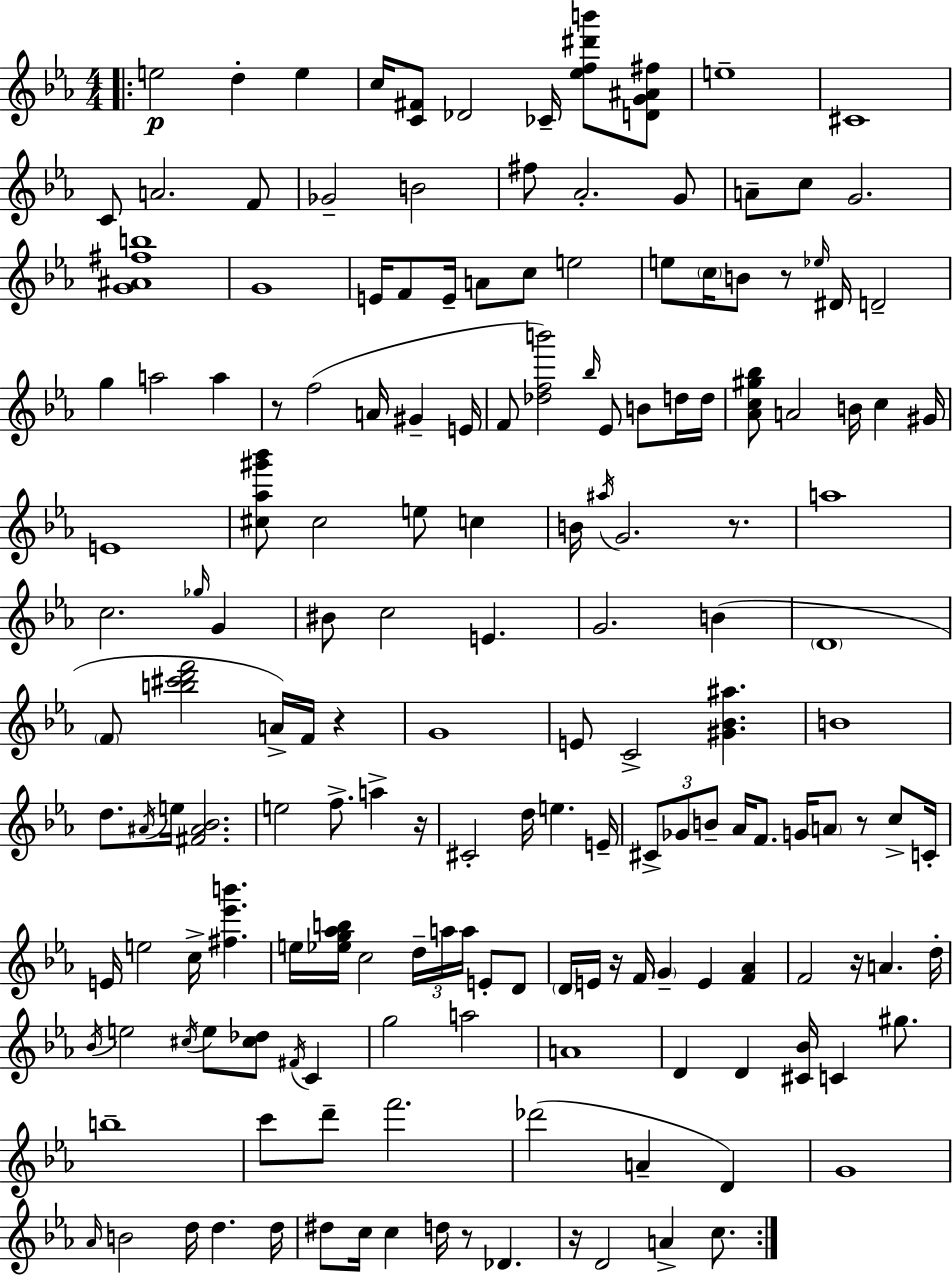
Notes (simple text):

E5/h D5/q E5/q C5/s [C4,F#4]/e Db4/h Cb4/s [Eb5,F5,D#6,B6]/e [D4,G4,A#4,F#5]/e E5/w C#4/w C4/e A4/h. F4/e Gb4/h B4/h F#5/e Ab4/h. G4/e A4/e C5/e G4/h. [G4,A#4,F#5,B5]/w G4/w E4/s F4/e E4/s A4/e C5/e E5/h E5/e C5/s B4/e R/e {Eb5/s} D#4/s D4/h G5/q A5/h A5/q R/e F5/h A4/s G#4/q E4/s F4/e [Db5,F5,B6]/h {Bb5/s} Eb4/e B4/e D5/s D5/s [Ab4,C5,G#5,Bb5]/e A4/h B4/s C5/q G#4/s E4/w [C#5,Ab5,G#6,Bb6]/e C#5/h E5/e C5/q B4/s {A#5/s} G4/h. R/e. A5/w C5/h. {Gb5/s} G4/q B#4/e C5/h E4/q. G4/h. B4/q D4/w F4/e [B5,C#6,D6,F6]/h A4/s F4/s R/q G4/w E4/e C4/h [G#4,Bb4,A#5]/q. B4/w D5/e. {A#4/s} E5/s [F#4,A#4,Bb4]/h. E5/h F5/e. A5/q R/s C#4/h D5/s E5/q. E4/s 3(C#4/e Gb4/e B4/e) Ab4/s F4/e. G4/s A4/e R/e C5/e C4/s E4/s E5/h C5/s [F#5,Eb6,B6]/q. E5/s [Eb5,G5,Ab5,B5]/s C5/h 3(D5/s A5/s A5/s) E4/e D4/e D4/s E4/s R/s F4/s G4/q E4/q [F4,Ab4]/q F4/h R/s A4/q. D5/s {Bb4/s} E5/h {C#5/s} E5/e [C#5,Db5]/e {F#4/s} C4/q G5/h A5/h A4/w D4/q D4/q [C#4,Bb4]/s C4/q G#5/e. B5/w C6/e D6/e F6/h. Db6/h A4/q D4/q G4/w {Ab4/s} B4/h D5/s D5/q. D5/s D#5/e C5/s C5/q D5/s R/e Db4/q. R/s D4/h A4/q C5/e.